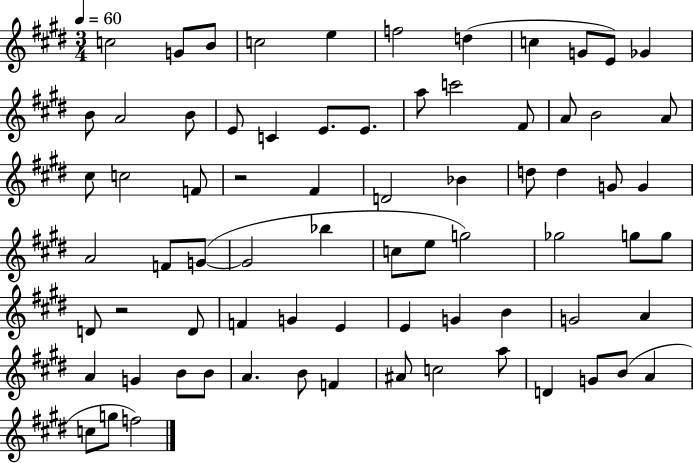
{
  \clef treble
  \numericTimeSignature
  \time 3/4
  \key e \major
  \tempo 4 = 60
  c''2 g'8 b'8 | c''2 e''4 | f''2 d''4( | c''4 g'8 e'8) ges'4 | \break b'8 a'2 b'8 | e'8 c'4 e'8. e'8. | a''8 c'''2 fis'8 | a'8 b'2 a'8 | \break cis''8 c''2 f'8 | r2 fis'4 | d'2 bes'4 | d''8 d''4 g'8 g'4 | \break a'2 f'8 g'8~( | g'2 bes''4 | c''8 e''8 g''2) | ges''2 g''8 g''8 | \break d'8 r2 d'8 | f'4 g'4 e'4 | e'4 g'4 b'4 | g'2 a'4 | \break a'4 g'4 b'8 b'8 | a'4. b'8 f'4 | ais'8 c''2 a''8 | d'4 g'8 b'8( a'4 | \break c''8 g''8 f''2) | \bar "|."
}